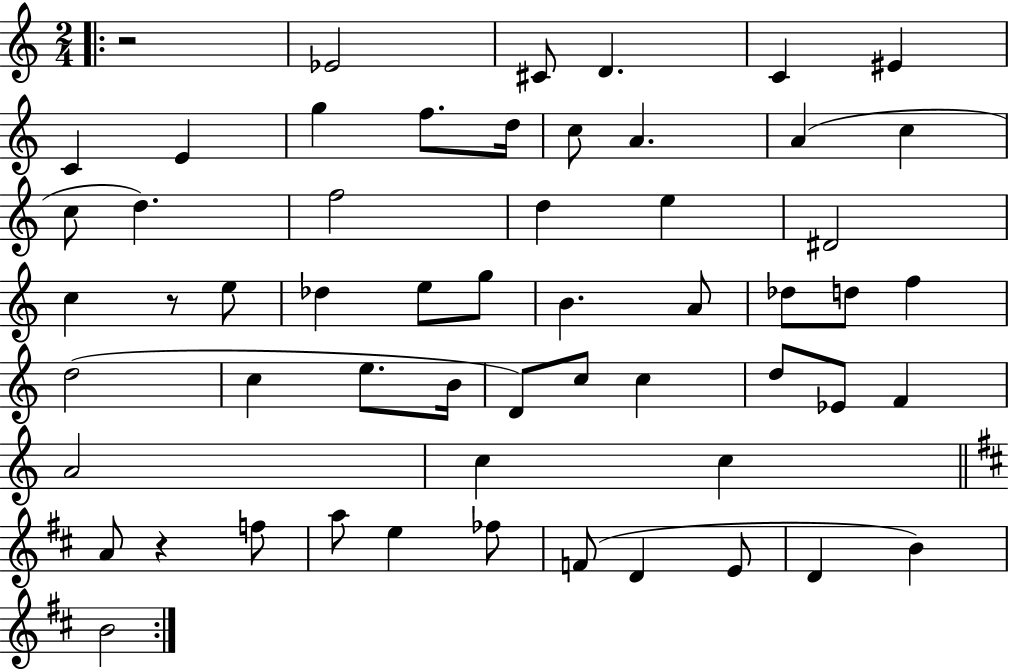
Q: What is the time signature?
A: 2/4